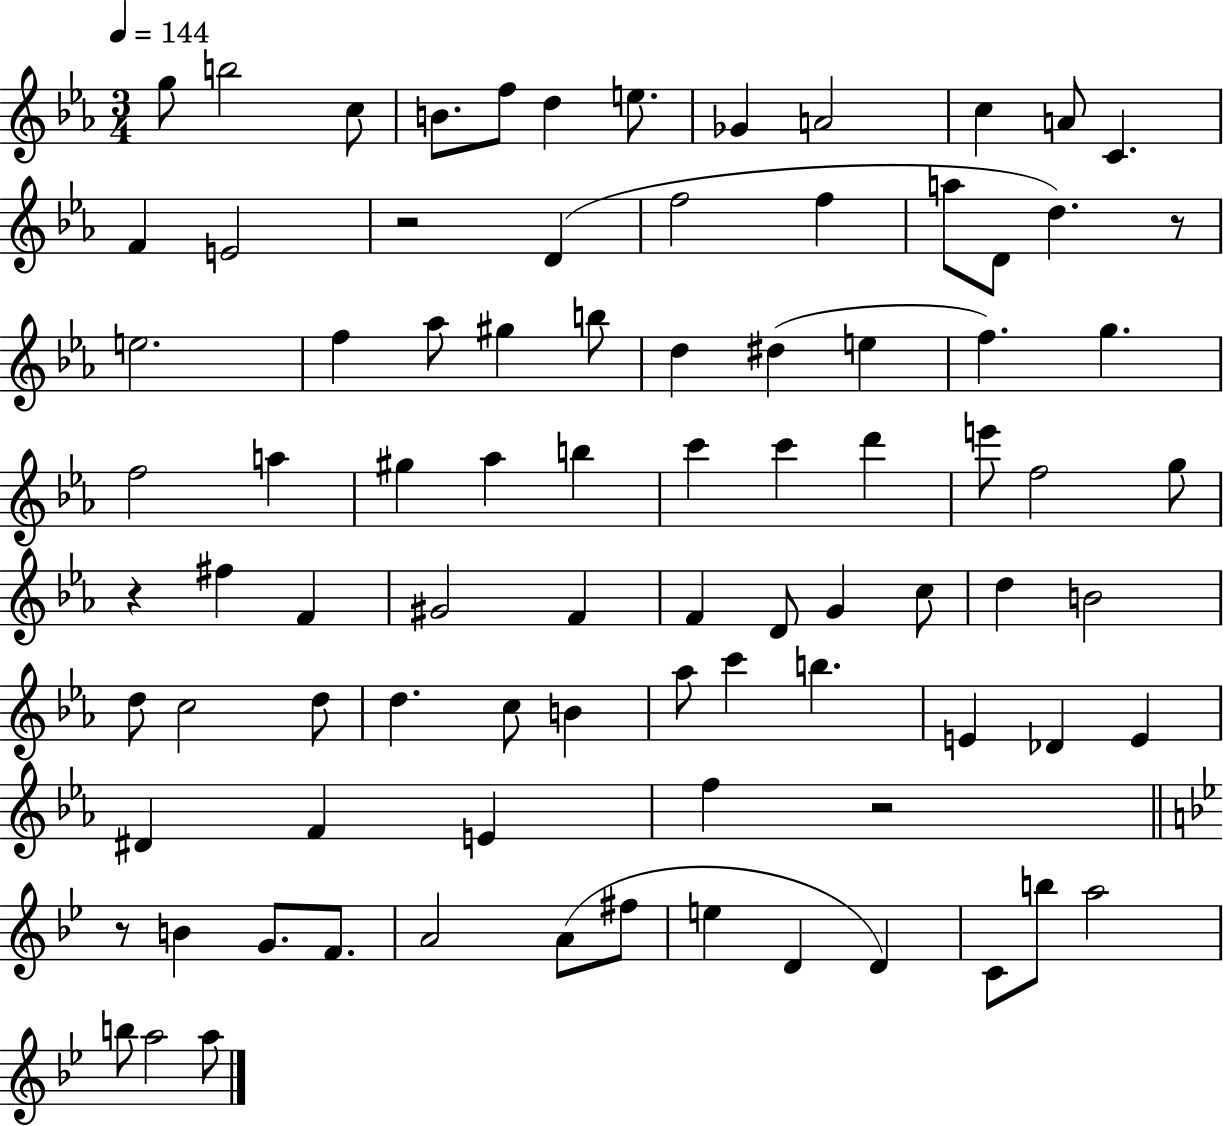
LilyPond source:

{
  \clef treble
  \numericTimeSignature
  \time 3/4
  \key ees \major
  \tempo 4 = 144
  g''8 b''2 c''8 | b'8. f''8 d''4 e''8. | ges'4 a'2 | c''4 a'8 c'4. | \break f'4 e'2 | r2 d'4( | f''2 f''4 | a''8 d'8 d''4.) r8 | \break e''2. | f''4 aes''8 gis''4 b''8 | d''4 dis''4( e''4 | f''4.) g''4. | \break f''2 a''4 | gis''4 aes''4 b''4 | c'''4 c'''4 d'''4 | e'''8 f''2 g''8 | \break r4 fis''4 f'4 | gis'2 f'4 | f'4 d'8 g'4 c''8 | d''4 b'2 | \break d''8 c''2 d''8 | d''4. c''8 b'4 | aes''8 c'''4 b''4. | e'4 des'4 e'4 | \break dis'4 f'4 e'4 | f''4 r2 | \bar "||" \break \key bes \major r8 b'4 g'8. f'8. | a'2 a'8( fis''8 | e''4 d'4 d'4) | c'8 b''8 a''2 | \break b''8 a''2 a''8 | \bar "|."
}